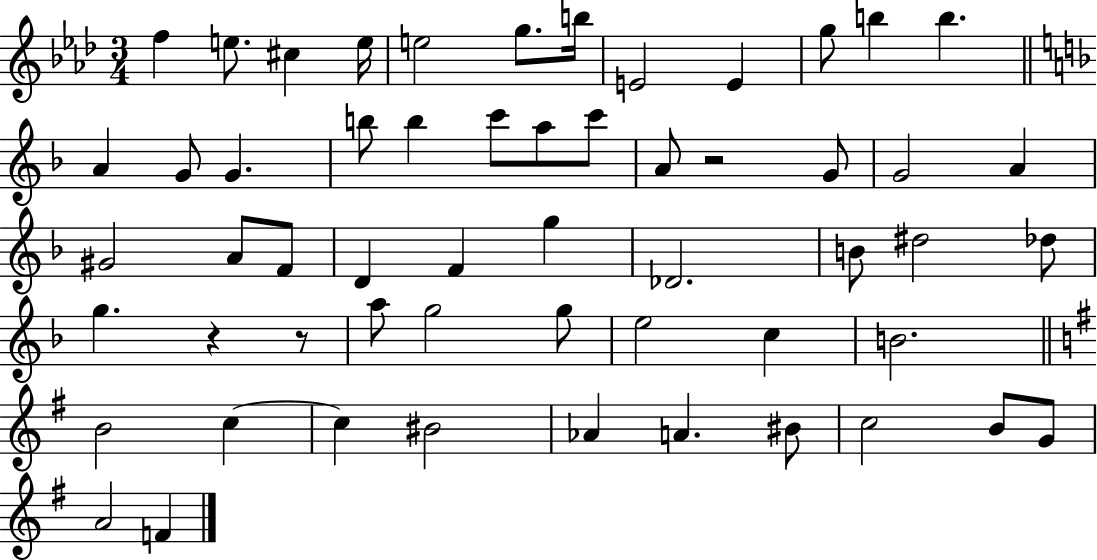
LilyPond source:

{
  \clef treble
  \numericTimeSignature
  \time 3/4
  \key aes \major
  f''4 e''8. cis''4 e''16 | e''2 g''8. b''16 | e'2 e'4 | g''8 b''4 b''4. | \break \bar "||" \break \key f \major a'4 g'8 g'4. | b''8 b''4 c'''8 a''8 c'''8 | a'8 r2 g'8 | g'2 a'4 | \break gis'2 a'8 f'8 | d'4 f'4 g''4 | des'2. | b'8 dis''2 des''8 | \break g''4. r4 r8 | a''8 g''2 g''8 | e''2 c''4 | b'2. | \break \bar "||" \break \key e \minor b'2 c''4~ | c''4 bis'2 | aes'4 a'4. bis'8 | c''2 b'8 g'8 | \break a'2 f'4 | \bar "|."
}